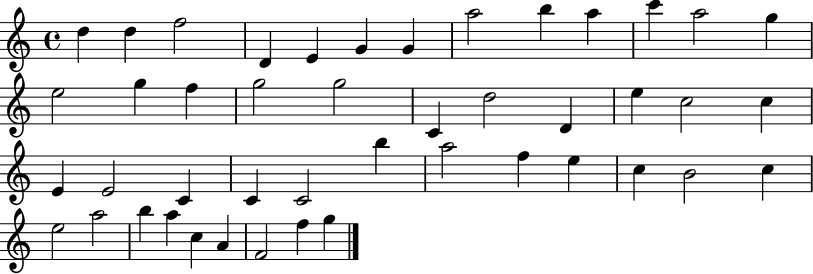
X:1
T:
M:C
L:1/8
K:C
d2 d2 f4 | D2 E2 G2 G2 | a4 b2 a2 | c'2 a4 g2 |
e4 g2 f2 | g4 g4 | C2 d4 D2 | e2 c4 c2 |
E2 E4 C2 | C2 C4 b2 | a4 f2 e2 | c2 B4 c2 |
e4 a4 | b2 a2 c2 A2 | F4 f2 g2 |]